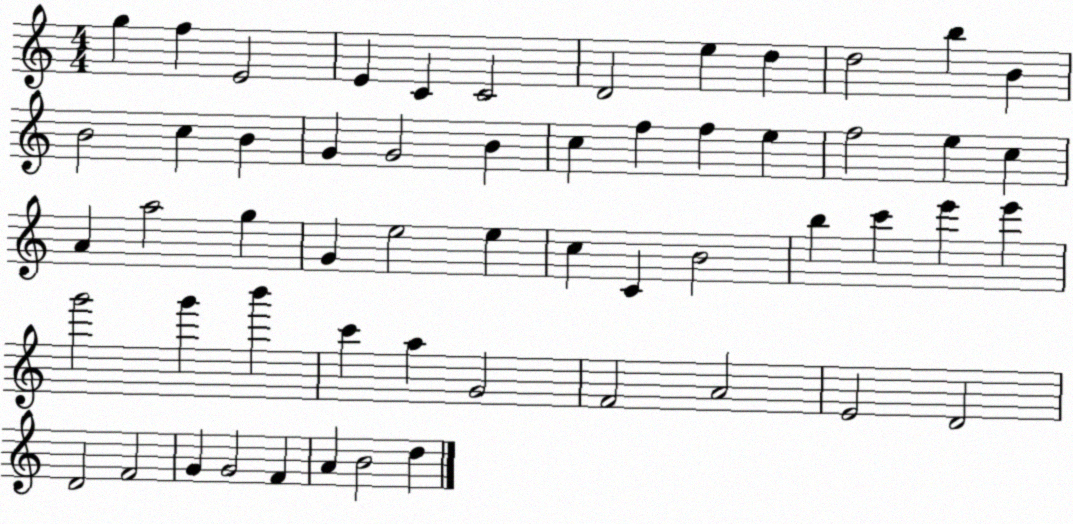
X:1
T:
M:4/4
L:1/8
K:C
g2 f2 E4 | E2 C2 C4 | D4 e2 d2 | d4 b2 B2 |
B4 c2 B2 | G2 G4 B2 | c2 f2 f2 e2 | f4 e2 c2 |
A2 a4 g2 | G2 e4 e2 | c2 C2 B4 | b2 c'2 e'2 e'2 |
g'4 g'2 b'2 | c'2 a2 G4 | F4 A4 | E4 D4 |
D4 F4 | G2 G4 F2 | A2 B4 d2 |]